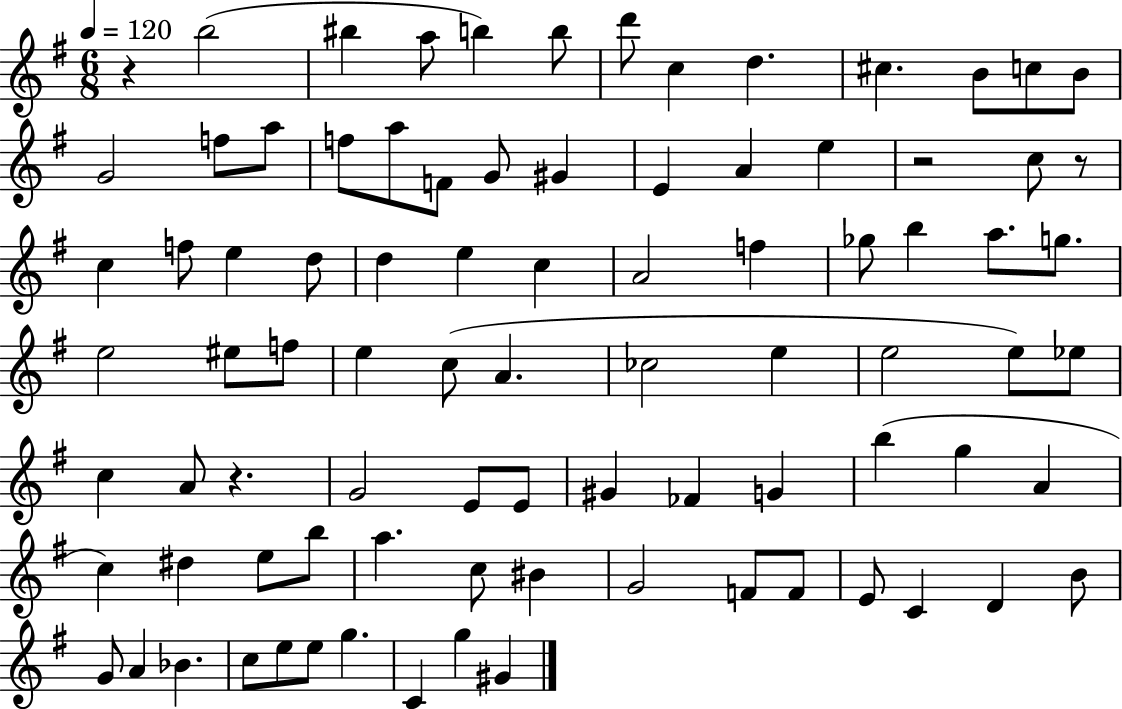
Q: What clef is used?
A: treble